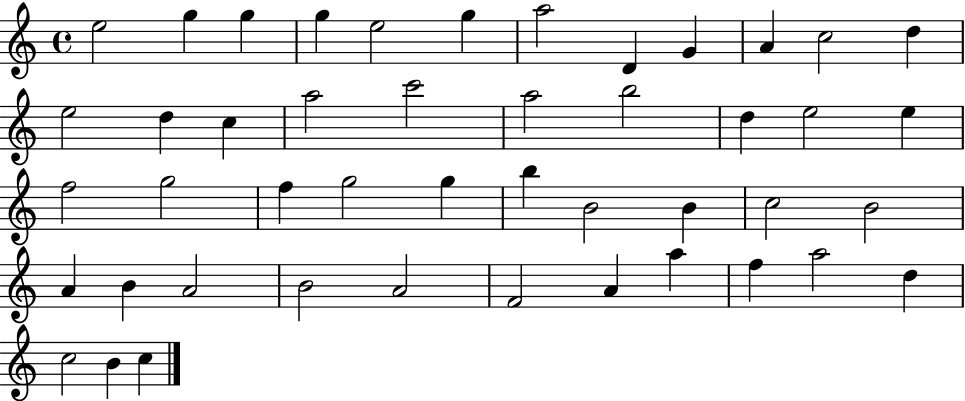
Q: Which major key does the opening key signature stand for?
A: C major